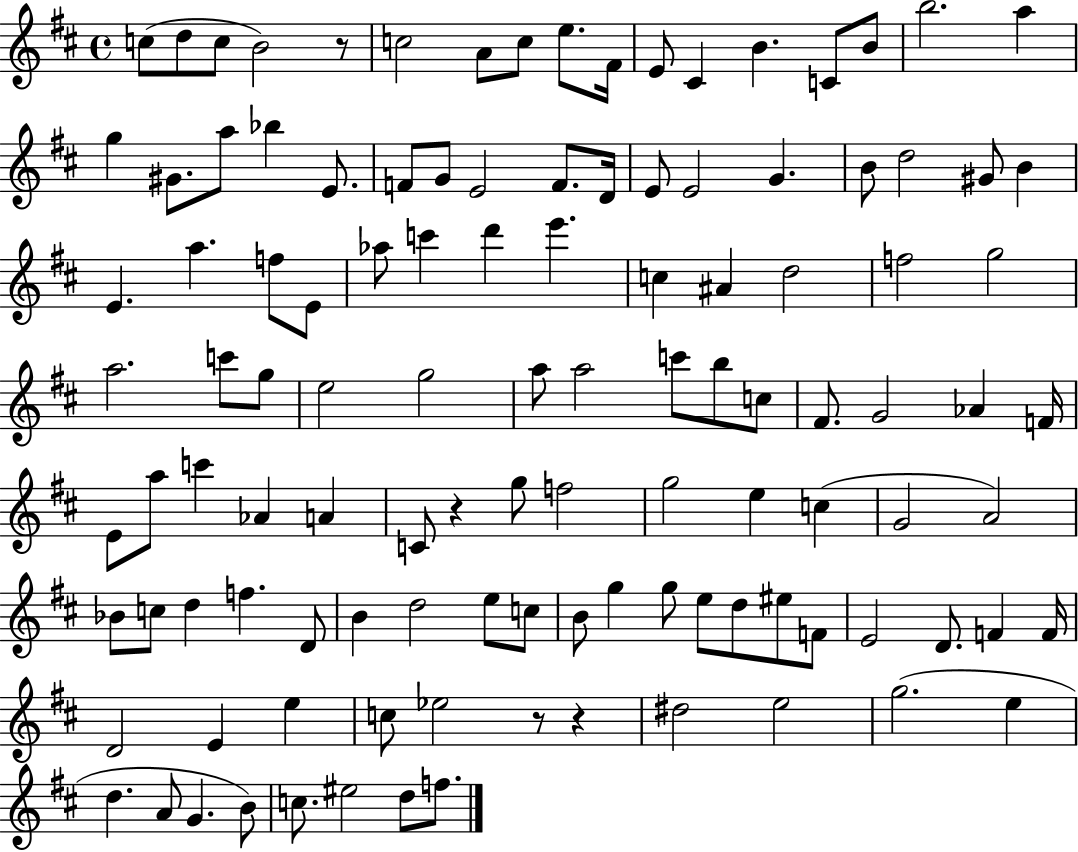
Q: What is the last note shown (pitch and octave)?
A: F5